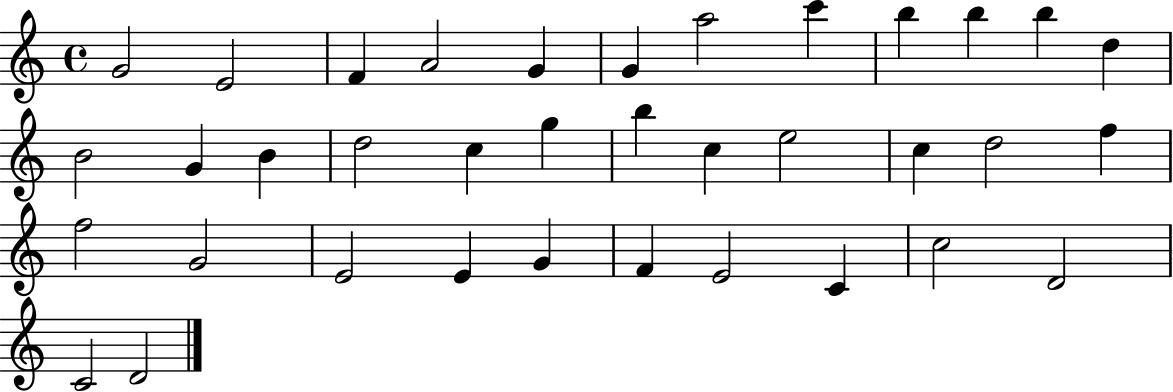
{
  \clef treble
  \time 4/4
  \defaultTimeSignature
  \key c \major
  g'2 e'2 | f'4 a'2 g'4 | g'4 a''2 c'''4 | b''4 b''4 b''4 d''4 | \break b'2 g'4 b'4 | d''2 c''4 g''4 | b''4 c''4 e''2 | c''4 d''2 f''4 | \break f''2 g'2 | e'2 e'4 g'4 | f'4 e'2 c'4 | c''2 d'2 | \break c'2 d'2 | \bar "|."
}